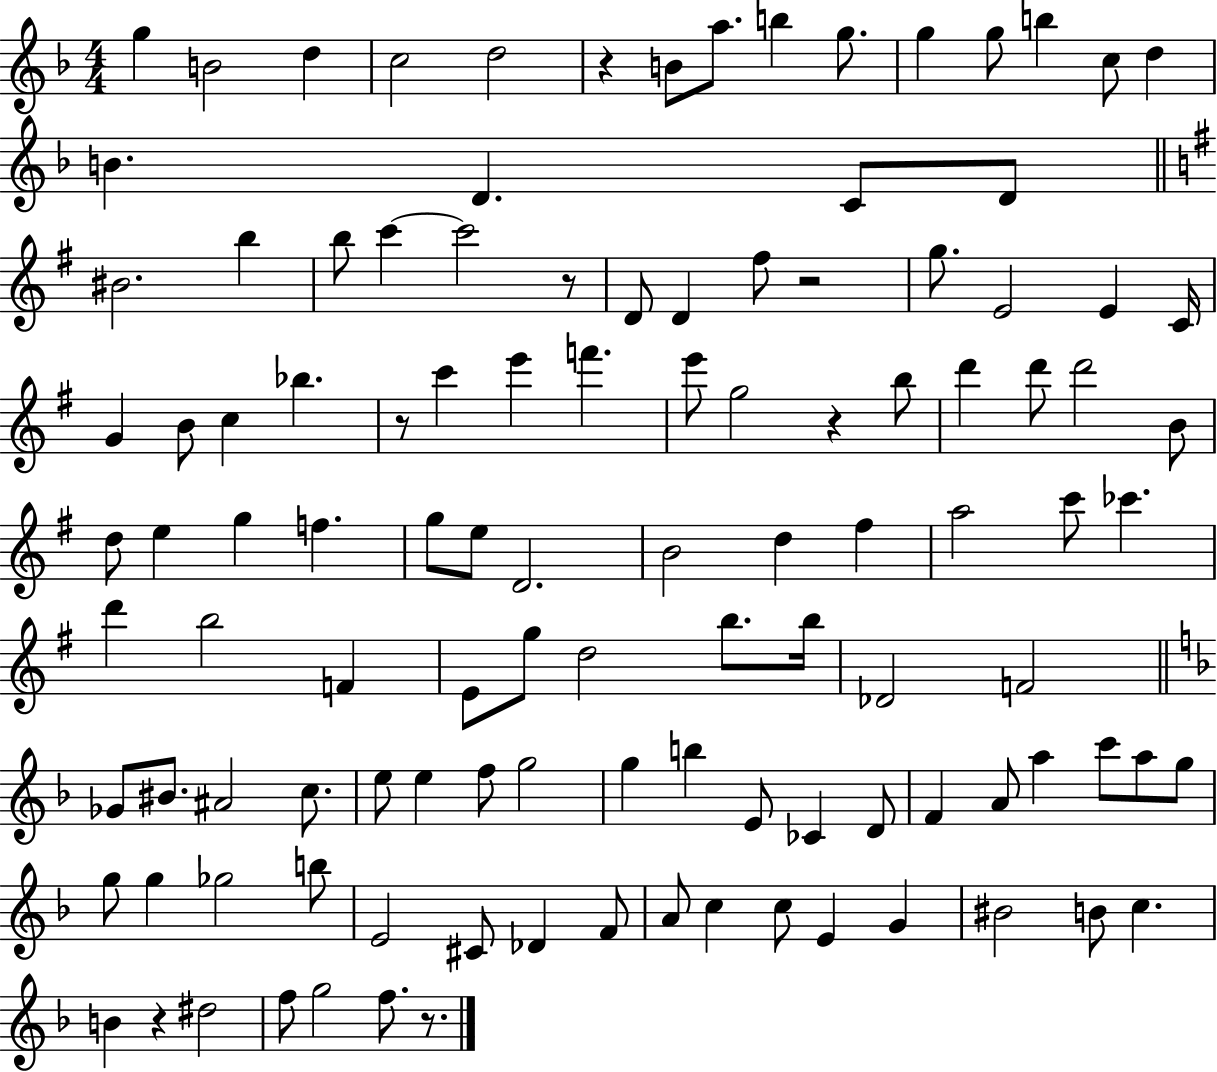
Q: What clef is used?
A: treble